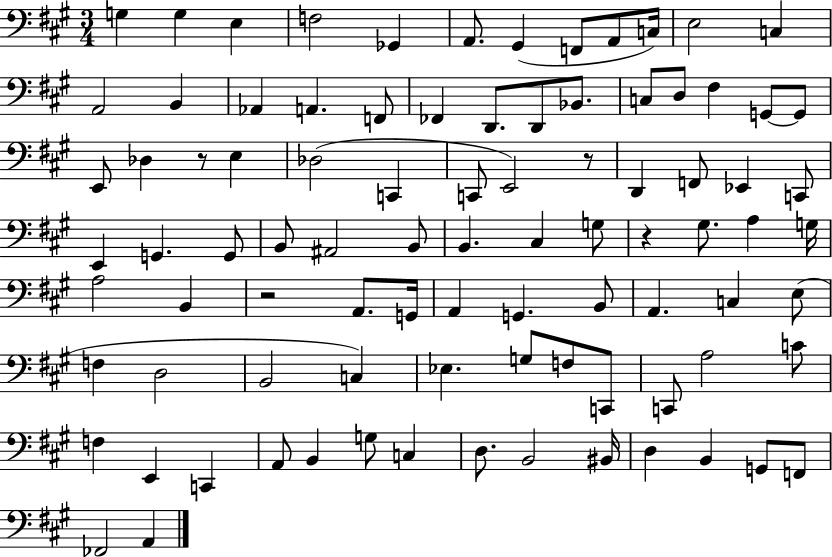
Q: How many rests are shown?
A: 4